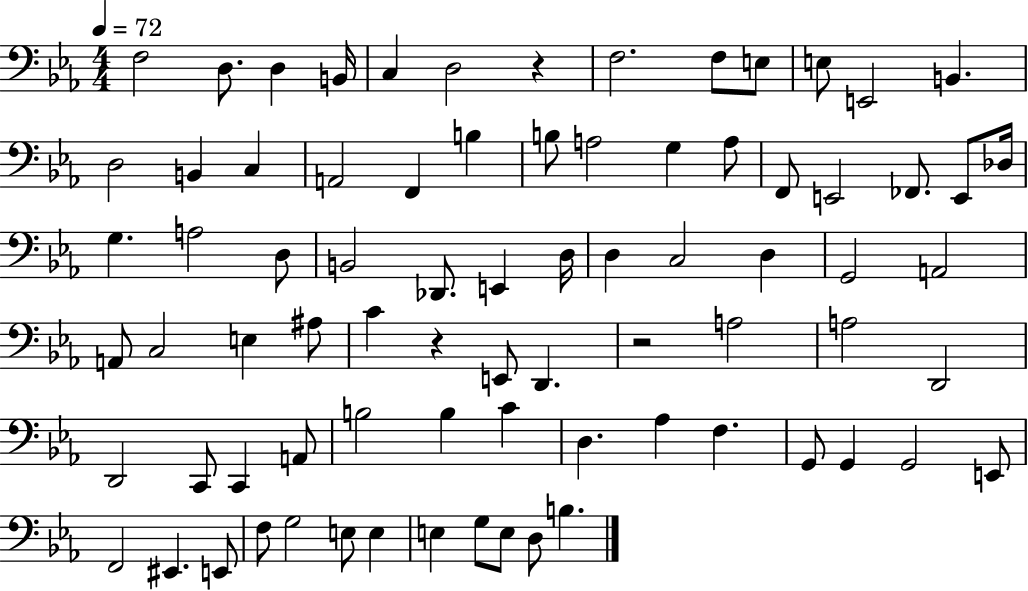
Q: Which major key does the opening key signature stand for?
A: Eb major